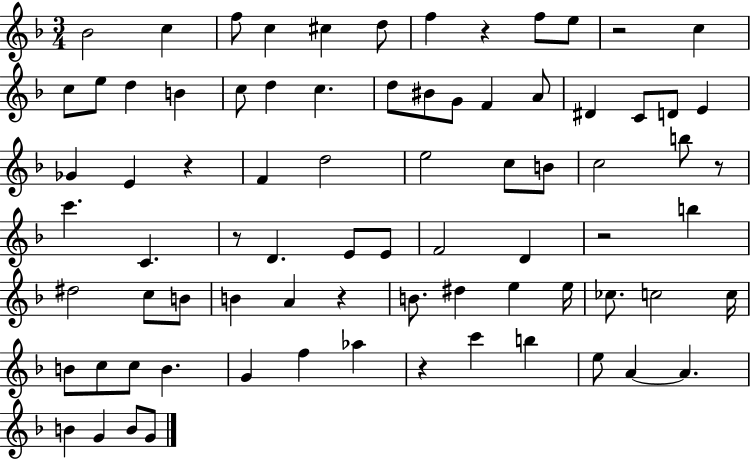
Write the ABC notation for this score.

X:1
T:
M:3/4
L:1/8
K:F
B4 c2 | f c2 ^c2 d | f2 z2 f e | z4 c2 |
c e d2 =B2 | c d2 c3 | d ^B G F2 A | ^D2 C =D E2 |
_G2 E2 z2 | F2 d4 | e4 c =B | c4 =b z |
c'3 C3 | z D3 E E | F4 D2 | z4 =b2 |
^d4 c =B | =B2 A2 z2 | =B3/2 ^d2 e2 e/2 | _c3/2 =c4 =c/2 |
=B c c =B3 | G2 f2 _a2 | z2 c'2 =b2 | e A2- A3 |
=B2 G2 =B G |]